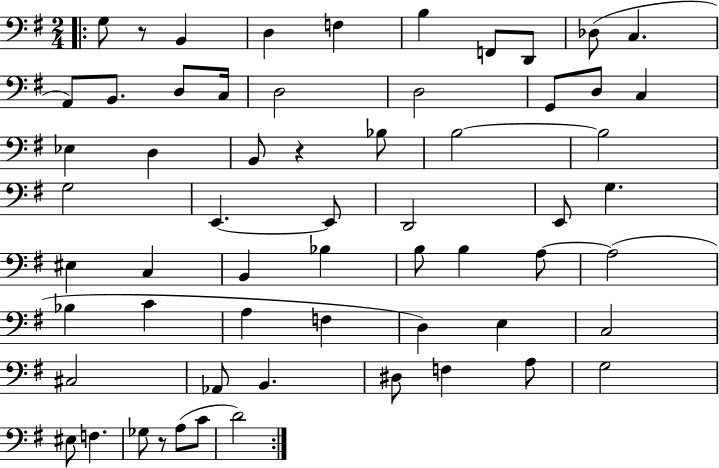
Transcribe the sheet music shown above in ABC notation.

X:1
T:
M:2/4
L:1/8
K:G clef=bass
|: G, z B,,2 | D,2 =F,2 | B,2 =F,, D,, | (_D, C,3 |
A,,) B,,3/2 D, C,/2 | D,4 | D,4 | G,, D, C,2 |
_E,2 D,2 | B,, z2 _B, | B,4- | B,4 |
G,4 | E,,3- E,, | D,,4 | E,, G,3 |
^E,2 C,2 | B,,2 _B,2 | B, B,2 A,- | (A,4 |
_B,2 C2 | A,2 =F,2 | D,2) E,2 | C,4 |
^C,4 | _A,, B,,3 | ^D, =F,2 A, | G,4 |
^E, =F,3 | _G, z (A, C | D4) :|